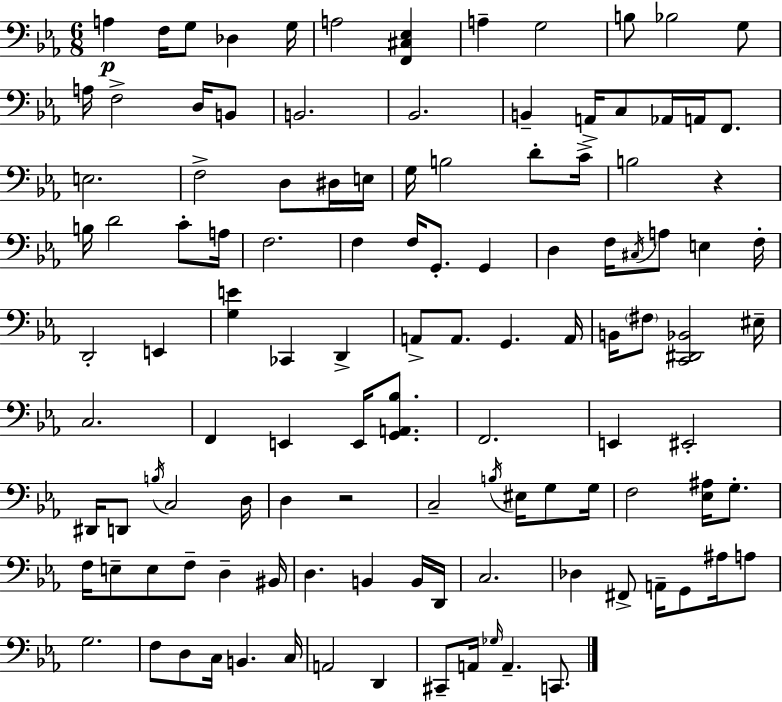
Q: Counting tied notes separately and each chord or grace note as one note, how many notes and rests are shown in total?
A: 116